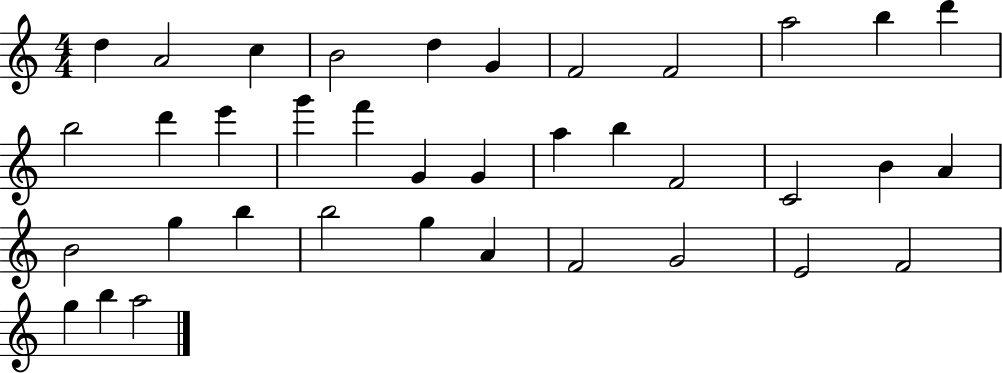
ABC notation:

X:1
T:
M:4/4
L:1/8
K:C
d2 A4 c2 | B4 d2 G2 | F4 F4 | a4 b2 d'2 |
b4 d'2 e'2 | g'2 f'2 G2 G2 | a2 b2 F4 | C4 B2 A2 |
B4 g2 b2 | b4 g2 A2 | F4 G4 | E4 F4 |
g2 b2 a4 |]